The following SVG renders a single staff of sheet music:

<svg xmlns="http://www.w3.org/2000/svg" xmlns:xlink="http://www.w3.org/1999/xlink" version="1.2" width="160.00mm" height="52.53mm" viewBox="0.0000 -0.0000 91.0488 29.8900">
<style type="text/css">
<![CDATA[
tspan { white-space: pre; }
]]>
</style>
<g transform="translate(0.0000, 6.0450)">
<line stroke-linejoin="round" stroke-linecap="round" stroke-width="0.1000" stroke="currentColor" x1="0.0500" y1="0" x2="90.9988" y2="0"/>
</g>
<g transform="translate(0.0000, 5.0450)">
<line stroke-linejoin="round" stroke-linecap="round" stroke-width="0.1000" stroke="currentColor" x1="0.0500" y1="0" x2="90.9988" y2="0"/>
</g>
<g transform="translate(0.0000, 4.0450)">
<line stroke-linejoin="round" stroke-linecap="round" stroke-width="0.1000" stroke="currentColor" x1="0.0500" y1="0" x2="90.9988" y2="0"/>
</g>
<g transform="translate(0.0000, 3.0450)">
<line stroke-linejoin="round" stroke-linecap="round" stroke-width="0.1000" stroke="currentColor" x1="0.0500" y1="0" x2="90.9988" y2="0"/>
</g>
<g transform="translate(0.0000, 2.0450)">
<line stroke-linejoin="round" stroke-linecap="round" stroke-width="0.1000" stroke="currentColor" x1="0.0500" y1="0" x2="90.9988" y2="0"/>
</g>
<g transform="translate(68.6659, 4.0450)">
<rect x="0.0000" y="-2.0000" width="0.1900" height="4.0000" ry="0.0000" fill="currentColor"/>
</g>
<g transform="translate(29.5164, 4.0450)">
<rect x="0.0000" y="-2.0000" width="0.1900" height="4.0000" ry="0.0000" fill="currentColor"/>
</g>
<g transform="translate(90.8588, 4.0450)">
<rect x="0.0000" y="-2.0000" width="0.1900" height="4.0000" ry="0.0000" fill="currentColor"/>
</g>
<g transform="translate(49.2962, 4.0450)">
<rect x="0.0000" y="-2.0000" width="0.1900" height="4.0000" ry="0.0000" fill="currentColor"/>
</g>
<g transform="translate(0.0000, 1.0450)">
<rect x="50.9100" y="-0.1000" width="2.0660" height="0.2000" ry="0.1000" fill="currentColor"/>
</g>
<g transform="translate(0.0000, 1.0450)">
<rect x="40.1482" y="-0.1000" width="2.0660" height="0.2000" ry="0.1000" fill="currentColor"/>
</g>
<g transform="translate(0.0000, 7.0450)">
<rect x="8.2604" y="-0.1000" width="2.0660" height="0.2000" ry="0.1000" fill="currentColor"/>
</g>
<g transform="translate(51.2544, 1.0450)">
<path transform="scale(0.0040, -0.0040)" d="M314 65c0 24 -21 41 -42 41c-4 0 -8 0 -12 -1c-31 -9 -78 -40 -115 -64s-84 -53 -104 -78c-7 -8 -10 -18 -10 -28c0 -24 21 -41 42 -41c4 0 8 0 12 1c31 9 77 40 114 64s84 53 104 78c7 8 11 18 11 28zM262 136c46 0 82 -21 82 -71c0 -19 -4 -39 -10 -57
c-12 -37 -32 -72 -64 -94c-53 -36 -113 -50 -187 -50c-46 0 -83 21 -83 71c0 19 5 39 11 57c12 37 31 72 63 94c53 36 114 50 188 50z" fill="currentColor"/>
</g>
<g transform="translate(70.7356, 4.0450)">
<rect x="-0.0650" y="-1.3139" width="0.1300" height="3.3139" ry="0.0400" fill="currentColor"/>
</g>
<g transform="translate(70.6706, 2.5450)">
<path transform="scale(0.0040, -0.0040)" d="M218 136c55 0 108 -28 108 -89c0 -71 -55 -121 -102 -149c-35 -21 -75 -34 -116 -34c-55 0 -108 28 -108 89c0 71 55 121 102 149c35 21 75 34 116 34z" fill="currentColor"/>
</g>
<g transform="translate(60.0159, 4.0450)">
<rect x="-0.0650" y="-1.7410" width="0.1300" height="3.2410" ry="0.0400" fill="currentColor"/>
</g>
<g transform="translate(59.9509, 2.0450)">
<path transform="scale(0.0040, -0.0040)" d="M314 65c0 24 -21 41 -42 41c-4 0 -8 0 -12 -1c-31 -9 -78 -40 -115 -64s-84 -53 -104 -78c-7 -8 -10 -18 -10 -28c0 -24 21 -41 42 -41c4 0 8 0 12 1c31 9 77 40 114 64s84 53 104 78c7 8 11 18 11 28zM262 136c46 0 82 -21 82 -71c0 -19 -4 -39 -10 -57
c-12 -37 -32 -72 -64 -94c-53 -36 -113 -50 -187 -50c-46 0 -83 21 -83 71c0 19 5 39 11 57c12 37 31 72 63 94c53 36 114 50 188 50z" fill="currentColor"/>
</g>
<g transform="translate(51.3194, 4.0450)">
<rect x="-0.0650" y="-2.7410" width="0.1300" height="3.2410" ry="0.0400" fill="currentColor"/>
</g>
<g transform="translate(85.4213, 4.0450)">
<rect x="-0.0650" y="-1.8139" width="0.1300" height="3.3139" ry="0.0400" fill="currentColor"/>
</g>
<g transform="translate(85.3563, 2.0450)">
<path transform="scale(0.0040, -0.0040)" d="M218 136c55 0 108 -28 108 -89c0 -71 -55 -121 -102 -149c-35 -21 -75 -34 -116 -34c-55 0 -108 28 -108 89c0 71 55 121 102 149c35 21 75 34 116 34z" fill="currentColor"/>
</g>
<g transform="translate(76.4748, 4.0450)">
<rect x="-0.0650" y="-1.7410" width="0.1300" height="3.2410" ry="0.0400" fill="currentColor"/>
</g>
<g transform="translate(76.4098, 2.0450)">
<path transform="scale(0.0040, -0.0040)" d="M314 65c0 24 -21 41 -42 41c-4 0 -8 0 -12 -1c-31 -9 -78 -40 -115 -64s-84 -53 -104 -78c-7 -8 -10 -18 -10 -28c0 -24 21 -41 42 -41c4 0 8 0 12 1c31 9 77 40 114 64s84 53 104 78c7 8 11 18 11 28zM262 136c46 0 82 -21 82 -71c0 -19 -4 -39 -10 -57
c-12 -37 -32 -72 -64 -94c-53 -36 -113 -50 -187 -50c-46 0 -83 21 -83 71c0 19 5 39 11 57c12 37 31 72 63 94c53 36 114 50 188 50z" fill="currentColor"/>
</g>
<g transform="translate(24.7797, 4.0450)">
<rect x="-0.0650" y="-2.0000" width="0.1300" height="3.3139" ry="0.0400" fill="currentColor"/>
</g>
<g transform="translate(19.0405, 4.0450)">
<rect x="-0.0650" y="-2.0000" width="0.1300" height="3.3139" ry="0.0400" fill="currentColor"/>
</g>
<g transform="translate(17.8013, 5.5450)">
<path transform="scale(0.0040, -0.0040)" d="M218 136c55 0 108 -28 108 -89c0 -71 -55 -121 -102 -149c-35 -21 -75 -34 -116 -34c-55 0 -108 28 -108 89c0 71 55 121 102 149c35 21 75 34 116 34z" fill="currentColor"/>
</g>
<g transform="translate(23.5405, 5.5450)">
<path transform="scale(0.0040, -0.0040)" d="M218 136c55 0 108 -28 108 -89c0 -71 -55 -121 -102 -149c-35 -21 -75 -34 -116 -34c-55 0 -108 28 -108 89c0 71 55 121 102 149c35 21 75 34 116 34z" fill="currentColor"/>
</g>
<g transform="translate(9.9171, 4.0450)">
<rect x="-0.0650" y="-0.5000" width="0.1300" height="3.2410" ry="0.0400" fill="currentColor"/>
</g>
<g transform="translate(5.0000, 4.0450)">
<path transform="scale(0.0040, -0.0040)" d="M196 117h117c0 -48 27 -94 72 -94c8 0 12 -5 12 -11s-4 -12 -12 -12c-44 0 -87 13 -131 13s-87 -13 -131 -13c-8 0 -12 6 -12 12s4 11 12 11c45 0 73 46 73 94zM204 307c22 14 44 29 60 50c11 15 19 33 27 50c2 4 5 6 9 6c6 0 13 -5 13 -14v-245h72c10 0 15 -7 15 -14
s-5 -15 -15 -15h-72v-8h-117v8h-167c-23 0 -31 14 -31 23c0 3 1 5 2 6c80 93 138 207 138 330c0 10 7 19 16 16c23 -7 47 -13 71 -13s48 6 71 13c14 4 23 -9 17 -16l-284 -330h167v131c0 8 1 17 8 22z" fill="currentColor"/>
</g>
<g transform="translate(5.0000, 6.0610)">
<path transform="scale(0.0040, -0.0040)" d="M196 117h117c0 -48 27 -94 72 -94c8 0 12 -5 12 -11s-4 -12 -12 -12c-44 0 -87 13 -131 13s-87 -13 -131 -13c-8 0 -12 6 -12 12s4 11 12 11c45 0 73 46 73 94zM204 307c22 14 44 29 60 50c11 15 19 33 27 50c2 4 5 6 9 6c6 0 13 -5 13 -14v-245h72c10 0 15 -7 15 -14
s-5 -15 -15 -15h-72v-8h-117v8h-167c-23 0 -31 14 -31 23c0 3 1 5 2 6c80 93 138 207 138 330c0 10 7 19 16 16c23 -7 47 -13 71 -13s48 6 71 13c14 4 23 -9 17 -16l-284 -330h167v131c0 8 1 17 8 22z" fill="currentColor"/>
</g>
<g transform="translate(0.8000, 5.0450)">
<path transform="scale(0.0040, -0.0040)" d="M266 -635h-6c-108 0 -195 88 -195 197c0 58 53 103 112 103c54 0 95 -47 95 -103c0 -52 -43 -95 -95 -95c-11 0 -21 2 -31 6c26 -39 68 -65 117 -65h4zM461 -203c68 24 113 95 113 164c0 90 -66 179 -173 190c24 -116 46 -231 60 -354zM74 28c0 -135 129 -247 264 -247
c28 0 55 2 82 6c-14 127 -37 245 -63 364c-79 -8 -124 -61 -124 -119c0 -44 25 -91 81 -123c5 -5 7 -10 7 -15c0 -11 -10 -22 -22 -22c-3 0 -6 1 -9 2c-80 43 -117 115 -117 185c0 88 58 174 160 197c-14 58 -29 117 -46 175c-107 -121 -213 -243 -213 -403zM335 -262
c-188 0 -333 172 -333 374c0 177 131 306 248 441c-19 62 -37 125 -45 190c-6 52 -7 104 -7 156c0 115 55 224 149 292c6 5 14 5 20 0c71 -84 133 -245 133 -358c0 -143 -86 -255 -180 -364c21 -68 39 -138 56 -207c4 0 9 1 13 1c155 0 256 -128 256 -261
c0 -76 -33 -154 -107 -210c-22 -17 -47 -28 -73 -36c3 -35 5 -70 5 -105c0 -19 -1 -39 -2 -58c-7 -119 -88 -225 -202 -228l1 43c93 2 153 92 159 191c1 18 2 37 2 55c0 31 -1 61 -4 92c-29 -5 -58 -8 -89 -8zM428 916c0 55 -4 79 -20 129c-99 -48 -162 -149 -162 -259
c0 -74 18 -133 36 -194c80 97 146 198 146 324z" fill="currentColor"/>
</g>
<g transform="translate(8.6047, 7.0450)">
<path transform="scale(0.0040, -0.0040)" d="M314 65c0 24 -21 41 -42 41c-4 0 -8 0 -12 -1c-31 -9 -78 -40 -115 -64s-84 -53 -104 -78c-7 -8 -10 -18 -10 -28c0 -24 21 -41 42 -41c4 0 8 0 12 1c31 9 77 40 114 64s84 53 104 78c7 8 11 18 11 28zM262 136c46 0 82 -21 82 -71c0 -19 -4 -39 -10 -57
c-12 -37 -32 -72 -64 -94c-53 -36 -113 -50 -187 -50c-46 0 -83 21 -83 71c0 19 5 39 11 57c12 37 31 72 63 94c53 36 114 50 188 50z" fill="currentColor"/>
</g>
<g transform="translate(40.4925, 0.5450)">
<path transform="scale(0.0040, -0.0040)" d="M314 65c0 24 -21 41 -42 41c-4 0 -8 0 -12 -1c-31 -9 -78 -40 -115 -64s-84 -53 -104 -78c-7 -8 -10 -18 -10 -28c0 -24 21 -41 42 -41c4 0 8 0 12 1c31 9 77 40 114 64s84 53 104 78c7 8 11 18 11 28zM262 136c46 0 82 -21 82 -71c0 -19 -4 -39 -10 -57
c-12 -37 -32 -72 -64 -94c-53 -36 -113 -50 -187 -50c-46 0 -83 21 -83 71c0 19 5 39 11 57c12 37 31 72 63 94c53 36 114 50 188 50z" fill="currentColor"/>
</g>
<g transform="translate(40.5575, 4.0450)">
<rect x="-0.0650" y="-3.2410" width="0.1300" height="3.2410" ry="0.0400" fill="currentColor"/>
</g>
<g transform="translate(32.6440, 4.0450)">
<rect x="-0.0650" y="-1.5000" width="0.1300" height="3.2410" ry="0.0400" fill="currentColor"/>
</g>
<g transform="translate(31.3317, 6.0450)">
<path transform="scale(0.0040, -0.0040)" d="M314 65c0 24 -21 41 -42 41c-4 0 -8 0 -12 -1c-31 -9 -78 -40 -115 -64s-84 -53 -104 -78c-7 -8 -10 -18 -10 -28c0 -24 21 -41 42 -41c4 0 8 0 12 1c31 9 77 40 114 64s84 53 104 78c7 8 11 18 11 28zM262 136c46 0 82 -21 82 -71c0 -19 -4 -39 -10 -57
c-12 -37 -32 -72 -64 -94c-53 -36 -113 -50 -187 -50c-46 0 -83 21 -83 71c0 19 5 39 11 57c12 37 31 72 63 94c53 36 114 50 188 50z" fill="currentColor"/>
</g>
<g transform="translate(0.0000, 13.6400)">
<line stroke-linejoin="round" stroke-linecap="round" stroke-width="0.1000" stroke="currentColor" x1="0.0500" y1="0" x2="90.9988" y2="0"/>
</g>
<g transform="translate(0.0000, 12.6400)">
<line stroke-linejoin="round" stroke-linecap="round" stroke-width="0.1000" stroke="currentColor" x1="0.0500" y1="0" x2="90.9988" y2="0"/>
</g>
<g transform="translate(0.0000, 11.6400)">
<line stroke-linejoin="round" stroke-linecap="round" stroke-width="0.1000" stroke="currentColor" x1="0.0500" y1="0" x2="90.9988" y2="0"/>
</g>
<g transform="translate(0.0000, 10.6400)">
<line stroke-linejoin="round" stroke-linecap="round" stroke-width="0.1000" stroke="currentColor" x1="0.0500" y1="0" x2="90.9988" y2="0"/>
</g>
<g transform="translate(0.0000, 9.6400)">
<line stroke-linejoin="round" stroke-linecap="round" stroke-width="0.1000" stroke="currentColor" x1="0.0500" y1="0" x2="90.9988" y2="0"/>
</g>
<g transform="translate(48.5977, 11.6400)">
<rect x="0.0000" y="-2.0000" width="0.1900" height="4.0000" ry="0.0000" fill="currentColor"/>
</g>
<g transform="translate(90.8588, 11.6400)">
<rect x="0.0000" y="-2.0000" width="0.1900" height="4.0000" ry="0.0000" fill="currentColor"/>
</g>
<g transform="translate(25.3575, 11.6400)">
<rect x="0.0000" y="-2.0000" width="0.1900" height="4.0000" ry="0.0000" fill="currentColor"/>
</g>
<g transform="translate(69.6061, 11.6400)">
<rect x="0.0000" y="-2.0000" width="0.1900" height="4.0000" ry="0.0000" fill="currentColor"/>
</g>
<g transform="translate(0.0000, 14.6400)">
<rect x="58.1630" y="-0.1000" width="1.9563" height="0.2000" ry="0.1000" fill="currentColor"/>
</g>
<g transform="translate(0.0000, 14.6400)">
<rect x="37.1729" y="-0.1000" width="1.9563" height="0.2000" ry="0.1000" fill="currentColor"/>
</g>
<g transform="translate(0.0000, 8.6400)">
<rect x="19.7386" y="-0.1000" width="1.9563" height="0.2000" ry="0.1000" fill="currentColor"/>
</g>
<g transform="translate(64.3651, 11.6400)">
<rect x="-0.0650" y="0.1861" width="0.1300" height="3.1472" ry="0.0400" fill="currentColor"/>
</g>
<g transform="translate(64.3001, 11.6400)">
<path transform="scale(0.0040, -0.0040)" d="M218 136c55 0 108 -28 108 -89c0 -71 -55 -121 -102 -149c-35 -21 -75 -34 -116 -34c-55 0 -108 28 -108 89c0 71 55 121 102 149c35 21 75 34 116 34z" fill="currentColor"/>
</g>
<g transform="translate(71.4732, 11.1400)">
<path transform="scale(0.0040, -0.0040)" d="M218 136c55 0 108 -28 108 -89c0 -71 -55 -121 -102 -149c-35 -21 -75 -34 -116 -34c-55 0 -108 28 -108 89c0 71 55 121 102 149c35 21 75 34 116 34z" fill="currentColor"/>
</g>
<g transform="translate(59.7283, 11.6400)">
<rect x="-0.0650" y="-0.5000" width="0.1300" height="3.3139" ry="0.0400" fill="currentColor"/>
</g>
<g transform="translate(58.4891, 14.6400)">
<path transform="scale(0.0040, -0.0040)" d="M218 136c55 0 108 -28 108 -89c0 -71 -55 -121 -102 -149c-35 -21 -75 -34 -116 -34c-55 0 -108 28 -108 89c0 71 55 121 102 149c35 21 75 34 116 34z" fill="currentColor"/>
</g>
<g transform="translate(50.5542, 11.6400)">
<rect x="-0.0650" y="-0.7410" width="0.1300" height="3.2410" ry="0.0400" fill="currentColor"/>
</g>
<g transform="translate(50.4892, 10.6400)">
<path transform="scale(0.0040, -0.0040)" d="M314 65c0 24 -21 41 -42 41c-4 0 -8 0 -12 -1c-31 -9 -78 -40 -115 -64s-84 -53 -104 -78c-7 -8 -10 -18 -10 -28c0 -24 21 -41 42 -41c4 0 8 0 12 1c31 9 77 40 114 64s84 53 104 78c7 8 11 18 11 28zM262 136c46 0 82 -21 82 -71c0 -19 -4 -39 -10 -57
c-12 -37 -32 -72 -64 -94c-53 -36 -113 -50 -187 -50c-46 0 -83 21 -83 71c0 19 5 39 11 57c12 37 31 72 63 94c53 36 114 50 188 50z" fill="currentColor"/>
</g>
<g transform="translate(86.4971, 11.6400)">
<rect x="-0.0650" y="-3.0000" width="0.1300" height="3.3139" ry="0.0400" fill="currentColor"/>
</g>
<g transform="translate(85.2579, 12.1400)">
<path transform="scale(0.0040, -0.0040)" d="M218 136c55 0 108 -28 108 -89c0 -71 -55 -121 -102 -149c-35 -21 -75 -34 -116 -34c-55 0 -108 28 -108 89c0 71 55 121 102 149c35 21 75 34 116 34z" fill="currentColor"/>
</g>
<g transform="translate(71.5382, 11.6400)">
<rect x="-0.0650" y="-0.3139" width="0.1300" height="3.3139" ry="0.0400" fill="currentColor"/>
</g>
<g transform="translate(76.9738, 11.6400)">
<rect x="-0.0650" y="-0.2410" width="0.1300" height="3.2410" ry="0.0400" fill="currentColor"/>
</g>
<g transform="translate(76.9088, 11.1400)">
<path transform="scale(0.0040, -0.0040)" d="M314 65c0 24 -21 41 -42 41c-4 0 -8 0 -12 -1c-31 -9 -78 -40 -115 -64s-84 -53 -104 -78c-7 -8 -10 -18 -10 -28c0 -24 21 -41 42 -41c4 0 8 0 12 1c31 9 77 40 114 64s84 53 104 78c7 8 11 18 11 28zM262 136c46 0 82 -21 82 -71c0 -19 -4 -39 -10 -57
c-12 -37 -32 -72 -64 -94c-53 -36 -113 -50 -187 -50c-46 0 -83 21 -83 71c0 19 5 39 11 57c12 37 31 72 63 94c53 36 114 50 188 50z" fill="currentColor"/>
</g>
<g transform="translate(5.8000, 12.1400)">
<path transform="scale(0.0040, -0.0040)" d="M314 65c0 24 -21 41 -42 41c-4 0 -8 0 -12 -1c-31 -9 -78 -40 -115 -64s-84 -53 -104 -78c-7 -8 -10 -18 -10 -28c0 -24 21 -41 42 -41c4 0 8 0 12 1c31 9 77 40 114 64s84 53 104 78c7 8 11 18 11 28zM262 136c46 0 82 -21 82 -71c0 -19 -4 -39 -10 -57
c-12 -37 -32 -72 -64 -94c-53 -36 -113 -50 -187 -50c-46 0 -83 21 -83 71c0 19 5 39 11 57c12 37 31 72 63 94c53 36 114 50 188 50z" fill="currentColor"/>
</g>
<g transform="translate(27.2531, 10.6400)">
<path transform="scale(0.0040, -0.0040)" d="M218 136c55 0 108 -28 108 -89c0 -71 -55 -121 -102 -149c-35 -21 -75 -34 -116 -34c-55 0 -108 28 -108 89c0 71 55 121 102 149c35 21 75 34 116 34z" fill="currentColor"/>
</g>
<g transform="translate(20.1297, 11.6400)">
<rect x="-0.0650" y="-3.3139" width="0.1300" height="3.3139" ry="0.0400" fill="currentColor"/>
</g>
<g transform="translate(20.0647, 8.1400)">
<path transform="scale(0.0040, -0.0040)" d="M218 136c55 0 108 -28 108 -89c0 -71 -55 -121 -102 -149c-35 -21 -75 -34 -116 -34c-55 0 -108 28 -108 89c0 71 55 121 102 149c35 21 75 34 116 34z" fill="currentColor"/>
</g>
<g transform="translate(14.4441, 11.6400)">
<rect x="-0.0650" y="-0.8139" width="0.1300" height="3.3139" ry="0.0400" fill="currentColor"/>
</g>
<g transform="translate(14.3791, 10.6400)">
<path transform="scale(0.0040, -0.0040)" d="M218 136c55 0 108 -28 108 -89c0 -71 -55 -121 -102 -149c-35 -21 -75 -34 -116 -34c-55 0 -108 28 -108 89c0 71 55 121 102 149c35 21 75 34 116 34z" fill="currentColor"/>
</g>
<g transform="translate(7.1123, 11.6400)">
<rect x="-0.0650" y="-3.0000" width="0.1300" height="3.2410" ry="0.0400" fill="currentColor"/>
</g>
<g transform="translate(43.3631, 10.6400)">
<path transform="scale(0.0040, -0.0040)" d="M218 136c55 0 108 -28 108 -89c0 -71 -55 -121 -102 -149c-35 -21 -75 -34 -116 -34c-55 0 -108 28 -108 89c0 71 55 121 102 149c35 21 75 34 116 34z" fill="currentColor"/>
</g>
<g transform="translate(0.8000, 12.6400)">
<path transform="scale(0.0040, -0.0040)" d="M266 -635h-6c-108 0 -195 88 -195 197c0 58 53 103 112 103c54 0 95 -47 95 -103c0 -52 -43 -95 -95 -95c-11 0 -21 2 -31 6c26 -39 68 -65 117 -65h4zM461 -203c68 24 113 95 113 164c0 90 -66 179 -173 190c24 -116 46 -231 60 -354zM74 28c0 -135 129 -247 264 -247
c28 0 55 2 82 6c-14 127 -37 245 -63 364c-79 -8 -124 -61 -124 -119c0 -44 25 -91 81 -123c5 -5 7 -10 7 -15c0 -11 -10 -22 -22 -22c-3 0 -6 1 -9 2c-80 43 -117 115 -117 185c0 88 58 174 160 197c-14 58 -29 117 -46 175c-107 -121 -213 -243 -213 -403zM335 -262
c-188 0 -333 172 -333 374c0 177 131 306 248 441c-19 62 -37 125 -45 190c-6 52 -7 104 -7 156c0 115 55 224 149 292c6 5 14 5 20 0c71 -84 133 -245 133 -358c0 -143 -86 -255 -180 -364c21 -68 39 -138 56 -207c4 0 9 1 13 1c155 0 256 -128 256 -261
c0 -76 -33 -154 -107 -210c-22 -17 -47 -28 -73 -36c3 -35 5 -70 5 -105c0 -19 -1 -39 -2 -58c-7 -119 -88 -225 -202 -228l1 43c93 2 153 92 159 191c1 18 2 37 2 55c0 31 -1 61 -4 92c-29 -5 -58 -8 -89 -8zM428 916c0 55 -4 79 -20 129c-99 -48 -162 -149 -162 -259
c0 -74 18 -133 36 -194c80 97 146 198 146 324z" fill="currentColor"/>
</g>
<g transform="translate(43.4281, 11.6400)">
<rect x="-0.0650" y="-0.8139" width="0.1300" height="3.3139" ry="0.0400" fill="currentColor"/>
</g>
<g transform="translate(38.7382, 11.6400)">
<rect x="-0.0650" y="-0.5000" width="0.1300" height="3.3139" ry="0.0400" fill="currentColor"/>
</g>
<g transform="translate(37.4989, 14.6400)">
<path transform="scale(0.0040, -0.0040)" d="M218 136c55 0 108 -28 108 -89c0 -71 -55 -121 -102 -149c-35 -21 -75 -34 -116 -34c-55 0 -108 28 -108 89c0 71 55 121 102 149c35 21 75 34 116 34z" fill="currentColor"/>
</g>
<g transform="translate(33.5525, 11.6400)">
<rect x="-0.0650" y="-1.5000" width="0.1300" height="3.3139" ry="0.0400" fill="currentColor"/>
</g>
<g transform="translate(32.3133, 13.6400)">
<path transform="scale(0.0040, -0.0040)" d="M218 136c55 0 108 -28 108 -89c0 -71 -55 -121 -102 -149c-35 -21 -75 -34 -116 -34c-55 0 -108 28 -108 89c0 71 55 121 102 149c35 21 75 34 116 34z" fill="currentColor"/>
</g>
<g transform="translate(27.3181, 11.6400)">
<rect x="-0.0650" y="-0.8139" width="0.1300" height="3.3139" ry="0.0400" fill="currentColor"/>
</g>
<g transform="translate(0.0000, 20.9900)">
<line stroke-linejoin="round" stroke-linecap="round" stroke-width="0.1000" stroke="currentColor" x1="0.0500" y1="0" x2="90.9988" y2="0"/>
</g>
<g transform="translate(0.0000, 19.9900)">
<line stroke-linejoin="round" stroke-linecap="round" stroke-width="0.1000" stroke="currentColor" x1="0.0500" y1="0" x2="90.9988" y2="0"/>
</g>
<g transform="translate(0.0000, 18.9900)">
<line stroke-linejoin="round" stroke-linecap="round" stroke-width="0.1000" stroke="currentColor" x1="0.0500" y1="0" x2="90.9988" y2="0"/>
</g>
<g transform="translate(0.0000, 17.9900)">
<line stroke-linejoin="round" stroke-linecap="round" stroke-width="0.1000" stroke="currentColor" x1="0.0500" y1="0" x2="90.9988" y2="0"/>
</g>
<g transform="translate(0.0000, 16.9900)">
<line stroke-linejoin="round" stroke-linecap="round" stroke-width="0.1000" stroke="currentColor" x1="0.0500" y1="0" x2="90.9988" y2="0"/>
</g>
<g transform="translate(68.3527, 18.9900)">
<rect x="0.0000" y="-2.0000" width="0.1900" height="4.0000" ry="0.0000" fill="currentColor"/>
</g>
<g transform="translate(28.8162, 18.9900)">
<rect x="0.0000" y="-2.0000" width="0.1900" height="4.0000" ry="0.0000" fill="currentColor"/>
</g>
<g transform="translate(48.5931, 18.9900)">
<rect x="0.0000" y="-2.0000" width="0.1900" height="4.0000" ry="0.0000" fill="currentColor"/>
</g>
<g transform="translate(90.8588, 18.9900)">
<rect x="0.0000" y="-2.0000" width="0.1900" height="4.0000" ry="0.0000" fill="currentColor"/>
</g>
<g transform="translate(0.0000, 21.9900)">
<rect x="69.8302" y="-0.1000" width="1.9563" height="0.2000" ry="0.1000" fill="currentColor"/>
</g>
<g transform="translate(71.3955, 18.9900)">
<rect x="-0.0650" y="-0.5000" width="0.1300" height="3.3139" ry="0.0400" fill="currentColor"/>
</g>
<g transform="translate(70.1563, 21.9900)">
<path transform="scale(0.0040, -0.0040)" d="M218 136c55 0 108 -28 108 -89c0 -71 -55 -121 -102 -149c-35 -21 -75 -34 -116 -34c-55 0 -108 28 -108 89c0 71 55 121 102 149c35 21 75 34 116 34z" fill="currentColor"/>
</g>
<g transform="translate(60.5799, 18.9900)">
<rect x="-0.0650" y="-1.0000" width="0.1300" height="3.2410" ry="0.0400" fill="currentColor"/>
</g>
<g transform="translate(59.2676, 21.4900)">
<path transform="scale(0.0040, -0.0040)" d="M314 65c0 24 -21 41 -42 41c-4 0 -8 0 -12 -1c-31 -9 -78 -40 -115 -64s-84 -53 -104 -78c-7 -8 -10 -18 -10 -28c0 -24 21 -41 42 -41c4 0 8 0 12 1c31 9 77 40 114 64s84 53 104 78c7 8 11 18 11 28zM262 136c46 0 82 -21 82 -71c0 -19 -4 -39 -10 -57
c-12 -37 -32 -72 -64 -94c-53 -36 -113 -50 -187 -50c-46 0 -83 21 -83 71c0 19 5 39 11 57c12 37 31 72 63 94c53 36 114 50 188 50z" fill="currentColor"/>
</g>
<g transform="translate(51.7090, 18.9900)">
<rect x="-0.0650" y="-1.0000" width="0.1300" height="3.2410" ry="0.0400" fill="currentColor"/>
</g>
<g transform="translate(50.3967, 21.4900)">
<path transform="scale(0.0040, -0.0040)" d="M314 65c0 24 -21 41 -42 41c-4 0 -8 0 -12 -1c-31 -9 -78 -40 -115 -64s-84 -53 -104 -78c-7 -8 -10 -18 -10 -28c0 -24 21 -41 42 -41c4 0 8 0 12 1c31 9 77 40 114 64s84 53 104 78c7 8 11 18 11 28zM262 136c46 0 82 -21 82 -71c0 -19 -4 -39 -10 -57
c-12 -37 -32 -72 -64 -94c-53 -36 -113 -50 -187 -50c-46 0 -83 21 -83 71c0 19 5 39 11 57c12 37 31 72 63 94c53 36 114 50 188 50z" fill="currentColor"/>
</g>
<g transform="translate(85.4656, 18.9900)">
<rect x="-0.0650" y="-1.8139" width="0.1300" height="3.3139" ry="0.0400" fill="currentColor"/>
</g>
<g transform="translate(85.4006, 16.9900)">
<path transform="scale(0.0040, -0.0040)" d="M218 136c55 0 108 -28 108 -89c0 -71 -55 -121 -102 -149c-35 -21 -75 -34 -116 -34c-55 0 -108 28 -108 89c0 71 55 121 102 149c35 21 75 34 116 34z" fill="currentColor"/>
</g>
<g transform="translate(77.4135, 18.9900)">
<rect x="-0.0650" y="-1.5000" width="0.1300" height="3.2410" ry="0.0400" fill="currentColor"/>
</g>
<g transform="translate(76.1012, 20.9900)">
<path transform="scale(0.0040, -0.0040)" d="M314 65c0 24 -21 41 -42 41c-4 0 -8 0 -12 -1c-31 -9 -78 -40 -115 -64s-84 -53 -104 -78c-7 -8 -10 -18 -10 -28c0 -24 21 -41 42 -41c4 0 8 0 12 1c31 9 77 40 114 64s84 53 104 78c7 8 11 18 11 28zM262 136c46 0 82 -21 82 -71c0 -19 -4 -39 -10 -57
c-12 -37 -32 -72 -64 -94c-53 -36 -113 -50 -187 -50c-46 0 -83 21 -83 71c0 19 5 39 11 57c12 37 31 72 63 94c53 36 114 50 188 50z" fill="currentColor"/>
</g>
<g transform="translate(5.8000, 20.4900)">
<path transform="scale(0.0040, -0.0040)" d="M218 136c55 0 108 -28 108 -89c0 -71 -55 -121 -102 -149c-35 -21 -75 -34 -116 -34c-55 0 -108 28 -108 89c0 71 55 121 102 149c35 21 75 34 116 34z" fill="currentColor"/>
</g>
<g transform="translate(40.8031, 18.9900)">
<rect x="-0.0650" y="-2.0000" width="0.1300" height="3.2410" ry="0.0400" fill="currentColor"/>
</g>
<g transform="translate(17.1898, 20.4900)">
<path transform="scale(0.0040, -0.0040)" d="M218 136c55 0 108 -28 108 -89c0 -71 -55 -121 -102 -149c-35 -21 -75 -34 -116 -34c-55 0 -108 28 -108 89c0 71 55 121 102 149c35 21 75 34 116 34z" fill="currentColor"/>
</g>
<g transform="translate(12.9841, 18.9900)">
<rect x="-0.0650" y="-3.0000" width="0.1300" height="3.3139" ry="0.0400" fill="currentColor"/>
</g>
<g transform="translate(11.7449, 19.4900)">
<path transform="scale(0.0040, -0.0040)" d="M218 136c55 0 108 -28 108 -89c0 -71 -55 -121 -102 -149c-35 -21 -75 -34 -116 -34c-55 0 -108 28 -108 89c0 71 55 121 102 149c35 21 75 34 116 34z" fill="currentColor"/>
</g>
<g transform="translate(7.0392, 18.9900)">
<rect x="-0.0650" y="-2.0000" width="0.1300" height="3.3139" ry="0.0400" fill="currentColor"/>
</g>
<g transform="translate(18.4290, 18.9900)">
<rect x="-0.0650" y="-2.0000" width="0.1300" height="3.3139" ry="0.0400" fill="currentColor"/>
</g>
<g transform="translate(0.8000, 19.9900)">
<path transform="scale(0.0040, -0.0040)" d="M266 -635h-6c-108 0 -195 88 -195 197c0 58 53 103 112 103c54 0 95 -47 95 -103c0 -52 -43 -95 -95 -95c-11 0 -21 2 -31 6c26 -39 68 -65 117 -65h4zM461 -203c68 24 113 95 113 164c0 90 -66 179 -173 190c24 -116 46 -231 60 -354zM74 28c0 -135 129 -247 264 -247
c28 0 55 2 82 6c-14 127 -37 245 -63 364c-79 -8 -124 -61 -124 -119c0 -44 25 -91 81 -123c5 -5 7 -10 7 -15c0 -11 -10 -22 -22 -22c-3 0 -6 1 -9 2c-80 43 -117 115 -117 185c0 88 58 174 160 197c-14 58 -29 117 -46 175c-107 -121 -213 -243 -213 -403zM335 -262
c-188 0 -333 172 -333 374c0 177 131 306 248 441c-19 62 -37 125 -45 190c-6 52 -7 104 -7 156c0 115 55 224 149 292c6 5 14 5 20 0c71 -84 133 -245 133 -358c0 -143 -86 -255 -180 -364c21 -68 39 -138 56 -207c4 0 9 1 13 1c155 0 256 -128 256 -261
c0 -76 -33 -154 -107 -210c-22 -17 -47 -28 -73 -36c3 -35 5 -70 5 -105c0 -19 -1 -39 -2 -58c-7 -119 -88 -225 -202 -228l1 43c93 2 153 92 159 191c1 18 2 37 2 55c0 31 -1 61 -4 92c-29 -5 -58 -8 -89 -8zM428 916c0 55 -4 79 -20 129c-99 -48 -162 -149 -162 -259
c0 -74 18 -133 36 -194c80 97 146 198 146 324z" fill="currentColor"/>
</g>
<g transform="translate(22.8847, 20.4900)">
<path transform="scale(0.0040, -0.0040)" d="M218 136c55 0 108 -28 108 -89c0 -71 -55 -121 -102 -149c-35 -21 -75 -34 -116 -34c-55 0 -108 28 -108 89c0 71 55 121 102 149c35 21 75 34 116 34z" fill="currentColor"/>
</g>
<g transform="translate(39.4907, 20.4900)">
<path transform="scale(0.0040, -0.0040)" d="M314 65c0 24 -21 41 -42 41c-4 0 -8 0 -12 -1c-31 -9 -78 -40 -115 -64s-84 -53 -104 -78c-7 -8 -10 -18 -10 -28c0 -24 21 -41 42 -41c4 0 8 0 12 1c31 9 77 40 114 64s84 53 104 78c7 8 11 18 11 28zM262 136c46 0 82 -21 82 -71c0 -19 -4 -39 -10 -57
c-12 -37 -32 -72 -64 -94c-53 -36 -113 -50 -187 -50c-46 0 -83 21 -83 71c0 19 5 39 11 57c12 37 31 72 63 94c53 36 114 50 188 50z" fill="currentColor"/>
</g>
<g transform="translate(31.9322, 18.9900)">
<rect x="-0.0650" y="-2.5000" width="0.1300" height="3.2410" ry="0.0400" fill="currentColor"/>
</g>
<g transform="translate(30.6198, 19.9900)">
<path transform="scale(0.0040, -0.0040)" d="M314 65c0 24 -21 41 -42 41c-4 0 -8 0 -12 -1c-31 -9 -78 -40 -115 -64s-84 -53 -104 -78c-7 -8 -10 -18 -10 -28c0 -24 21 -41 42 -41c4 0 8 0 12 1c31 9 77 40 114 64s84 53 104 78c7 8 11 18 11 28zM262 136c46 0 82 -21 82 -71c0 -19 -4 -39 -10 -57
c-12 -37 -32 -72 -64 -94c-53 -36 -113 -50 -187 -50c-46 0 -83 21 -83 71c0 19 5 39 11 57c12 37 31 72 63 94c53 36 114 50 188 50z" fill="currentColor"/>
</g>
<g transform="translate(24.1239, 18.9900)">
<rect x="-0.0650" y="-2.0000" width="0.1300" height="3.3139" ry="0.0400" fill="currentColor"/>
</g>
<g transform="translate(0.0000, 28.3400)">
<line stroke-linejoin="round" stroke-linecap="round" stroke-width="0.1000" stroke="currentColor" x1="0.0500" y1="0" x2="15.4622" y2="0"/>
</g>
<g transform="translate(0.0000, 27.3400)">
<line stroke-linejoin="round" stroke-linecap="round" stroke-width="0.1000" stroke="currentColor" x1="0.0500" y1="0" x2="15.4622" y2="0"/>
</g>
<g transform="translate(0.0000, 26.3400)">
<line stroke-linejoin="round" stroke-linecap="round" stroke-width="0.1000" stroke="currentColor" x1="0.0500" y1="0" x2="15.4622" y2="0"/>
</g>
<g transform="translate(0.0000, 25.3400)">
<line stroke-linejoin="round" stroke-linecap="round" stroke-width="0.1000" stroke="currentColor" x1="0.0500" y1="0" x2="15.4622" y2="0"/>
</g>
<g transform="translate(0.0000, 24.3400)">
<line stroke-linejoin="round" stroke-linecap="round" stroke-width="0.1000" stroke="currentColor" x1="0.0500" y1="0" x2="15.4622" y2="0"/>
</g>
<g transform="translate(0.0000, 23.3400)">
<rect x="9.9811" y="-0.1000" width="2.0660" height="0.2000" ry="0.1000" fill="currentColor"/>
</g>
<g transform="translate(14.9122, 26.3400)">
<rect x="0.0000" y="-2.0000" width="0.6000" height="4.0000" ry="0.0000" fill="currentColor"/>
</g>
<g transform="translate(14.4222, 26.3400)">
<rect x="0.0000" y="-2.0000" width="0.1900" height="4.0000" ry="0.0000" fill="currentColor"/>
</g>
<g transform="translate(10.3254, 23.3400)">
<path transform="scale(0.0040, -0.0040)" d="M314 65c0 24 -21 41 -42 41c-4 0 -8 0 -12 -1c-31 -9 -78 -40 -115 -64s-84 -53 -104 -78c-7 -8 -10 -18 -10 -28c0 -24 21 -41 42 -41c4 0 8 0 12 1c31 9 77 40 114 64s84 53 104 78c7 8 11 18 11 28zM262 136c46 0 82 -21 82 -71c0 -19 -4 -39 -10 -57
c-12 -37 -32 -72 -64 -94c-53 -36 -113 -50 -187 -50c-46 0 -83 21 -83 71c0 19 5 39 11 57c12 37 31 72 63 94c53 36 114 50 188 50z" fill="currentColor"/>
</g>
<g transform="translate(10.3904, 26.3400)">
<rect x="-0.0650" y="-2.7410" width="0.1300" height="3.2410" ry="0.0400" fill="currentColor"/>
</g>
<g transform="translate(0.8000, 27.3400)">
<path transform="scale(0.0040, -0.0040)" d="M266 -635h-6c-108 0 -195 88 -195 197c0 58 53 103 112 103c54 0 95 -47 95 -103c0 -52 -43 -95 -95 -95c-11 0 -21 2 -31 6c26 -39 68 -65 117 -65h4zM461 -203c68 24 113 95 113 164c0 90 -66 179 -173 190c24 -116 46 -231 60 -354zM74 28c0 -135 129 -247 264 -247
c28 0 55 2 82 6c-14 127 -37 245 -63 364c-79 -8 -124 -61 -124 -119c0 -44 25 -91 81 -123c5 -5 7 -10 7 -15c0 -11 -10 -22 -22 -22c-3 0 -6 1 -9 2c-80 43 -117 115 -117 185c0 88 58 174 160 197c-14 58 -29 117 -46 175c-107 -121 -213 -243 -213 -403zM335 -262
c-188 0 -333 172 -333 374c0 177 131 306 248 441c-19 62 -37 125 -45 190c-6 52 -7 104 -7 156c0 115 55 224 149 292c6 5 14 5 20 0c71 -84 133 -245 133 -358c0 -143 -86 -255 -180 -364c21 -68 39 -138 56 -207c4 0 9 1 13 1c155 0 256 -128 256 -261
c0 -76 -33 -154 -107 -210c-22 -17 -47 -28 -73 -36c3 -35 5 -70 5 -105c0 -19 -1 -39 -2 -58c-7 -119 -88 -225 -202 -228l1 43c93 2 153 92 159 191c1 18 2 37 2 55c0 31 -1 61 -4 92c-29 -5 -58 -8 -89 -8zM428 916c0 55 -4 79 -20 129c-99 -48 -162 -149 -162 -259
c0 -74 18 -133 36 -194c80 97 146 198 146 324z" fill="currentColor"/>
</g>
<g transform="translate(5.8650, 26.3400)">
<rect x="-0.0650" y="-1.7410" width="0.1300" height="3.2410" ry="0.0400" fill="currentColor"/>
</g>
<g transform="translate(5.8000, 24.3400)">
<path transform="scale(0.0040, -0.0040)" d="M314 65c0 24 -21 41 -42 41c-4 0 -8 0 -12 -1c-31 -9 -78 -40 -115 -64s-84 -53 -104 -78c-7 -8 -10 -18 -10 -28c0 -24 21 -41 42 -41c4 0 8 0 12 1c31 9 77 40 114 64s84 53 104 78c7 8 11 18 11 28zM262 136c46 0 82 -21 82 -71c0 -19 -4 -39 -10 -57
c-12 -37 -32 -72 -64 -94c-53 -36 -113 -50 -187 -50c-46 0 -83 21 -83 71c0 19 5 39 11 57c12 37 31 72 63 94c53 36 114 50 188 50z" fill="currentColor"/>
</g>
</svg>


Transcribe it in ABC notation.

X:1
T:
M:4/4
L:1/8
K:C
C4 F2 F2 | E4 b4 | a4 f4 | e2 f4 f2 |
A4 d2 b2 | d2 E2 C2 d2 | d4 C2 B2 | c2 c4 A2 |
F2 A2 F2 F2 | G4 F4 | D4 D4 | C2 E4 f2 |
f4 a4 |]